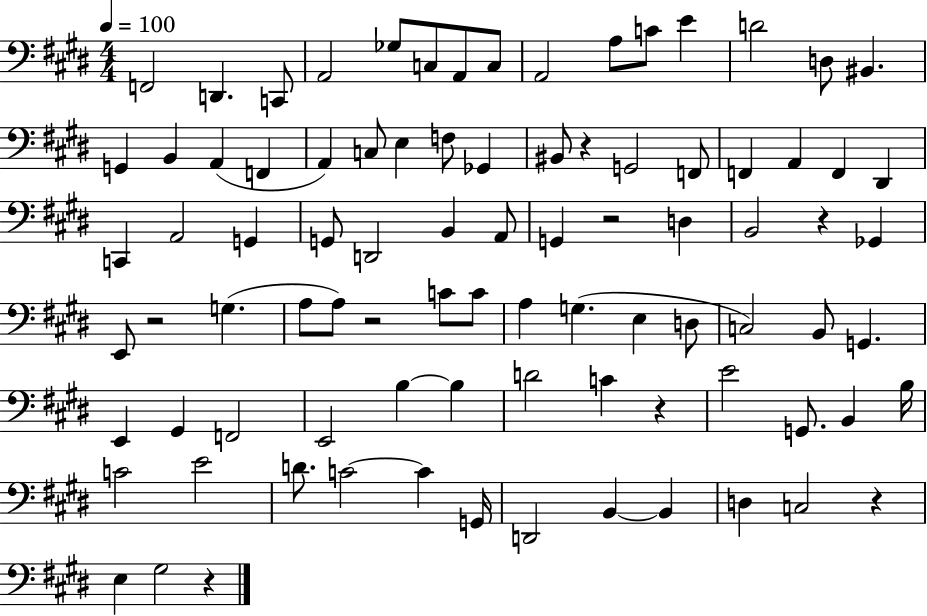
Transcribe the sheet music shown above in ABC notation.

X:1
T:
M:4/4
L:1/8
Q:1/4=100
K:E clef=bass
=F,,4 =D,,3 =C,, | A,,4 _G, =C, A,, =C, | A,,4 A, =C E2 | =D4 =D, ^B,,3 |
=G,,2 B,,2 (A,,2 =F,,2 | A,,2) =C, E,2 =F, _G,,2 | ^B,, z2 =G,,4 =F,, | =F,,2 A,,2 =F,,2 D,,2 |
=C,,2 A,,4 =G,,2 | =G,, =D,,4 B,,2 A,, | =G,,2 z4 =D,2 | B,,4 z2 _G,,2 |
E,, z4 (=G,3 | A, A,) z4 =C =C | A,2 (=G,3 E,2 =D, | =C,4) B,, =G,,3 |
E,,2 G,,2 =F,,4 | E,,4 B,2- B,2 | =D4 =C2 z2 | E4 =G,,3/2 B,,2 B,/2 |
=C4 E4 | =D3/2 =C4- =C2 =G,,/2 | =D,,4 B,,2- B,,2 | =D,2 =C,4 z2 |
E,2 G,4 z2 |]